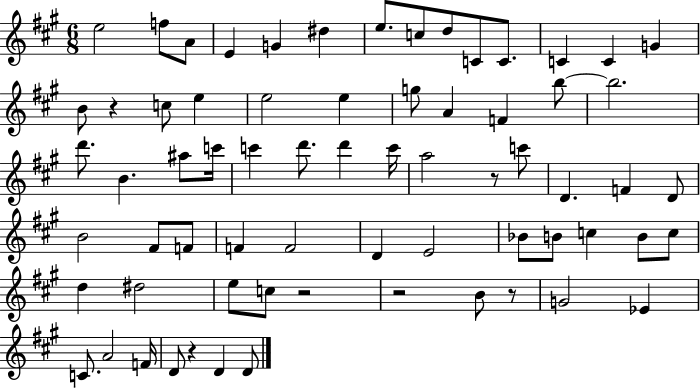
X:1
T:
M:6/8
L:1/8
K:A
e4 =f A | E2 =G2 ^d2 | e3/2 =c d =C =C3/2 | =C2 =C2 =G2 |
B z2 =c e2 | e4 e2 | =g A2 =F2 b- | b6 |
d'3/2 B3 ^a =c'/2 | =c'2 d'3/2 d'2 =c'/2 | a4 z =c' | D3 =F2 D |
B4 F =F | =F2 =F4 | D2 E4 | _B =B =c2 =B =c |
d2 ^d4 | e =c z4 | z4 B z | =G4 _E2 |
=C3/2 A4 =F/2 | D z2 D2 D |]